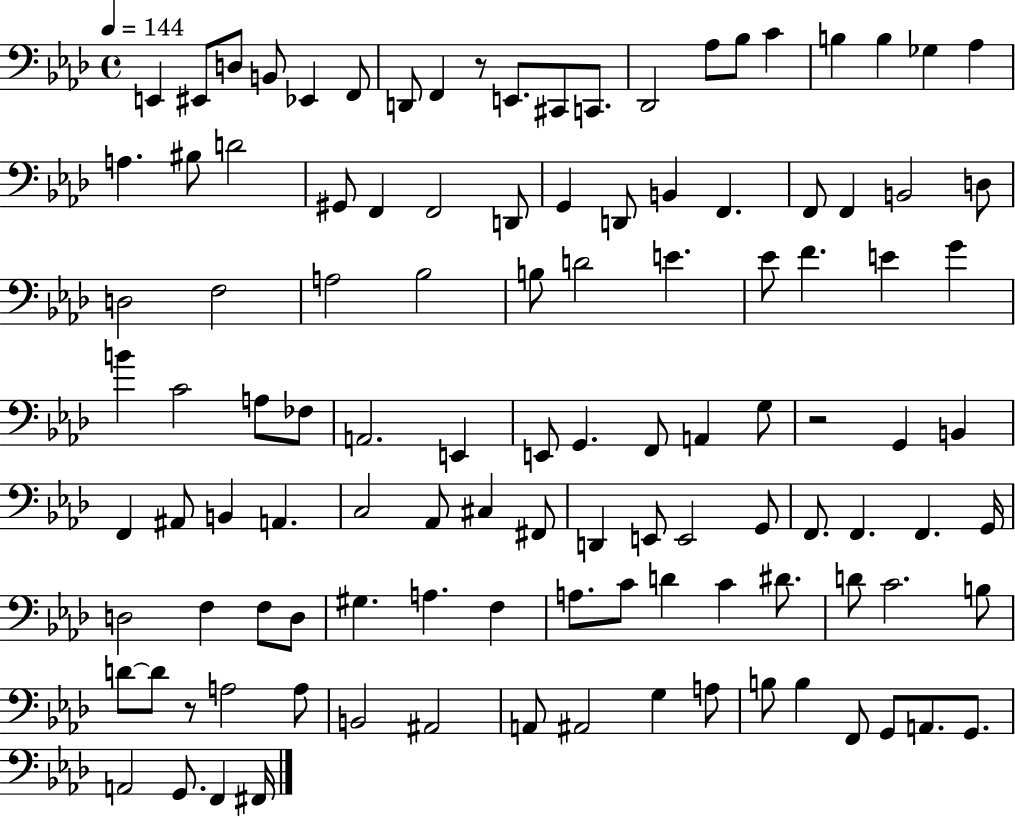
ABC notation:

X:1
T:
M:C
L:1/8
Q:1/4=144
K:Ab clef=bass
=E,,2 ^E,, =D, =B,, _E,,2 F,, | =D,, F,,2 z =E,,3/2 ^C,, =C,,3/2 | D,,4 A, B, C2 | =B,2 =B,2 _G,2 A,2 |
=A,3 ^B, =D4 | ^G,, F,,2 F,,4 =D,, | G,,2 =D,, =B,,2 F,,3 | F,, F,,2 =B,,4 =D, |
=D,4 F,4 | =A,4 B,4 | =B, =D4 =E3 | E F3 =E2 G2 |
=B2 C4 =A, _F, | =A,,6 =E,,2 | =E,, G,,3 F,, =A,,2 G, | z4 G,,2 =B,,2 |
F,,2 ^A,, =B,,2 =A,,3 | C,4 A,, ^C,2 ^F,, | =D,,2 =E,, =E,,4 G,, | F,,3/2 F,,3 F,,3 G,,/2 |
=D,4 F,2 F, =D, | ^G,3 =A,3 F,2 | =A,3/2 C =D2 C2 ^D3/2 | =D C6 =B, |
=D- =D z =A,4 =A, | =B,,4 ^A,,4 | =A,, ^A,,4 G,2 =A, | =B, =B,2 F,, G,, =A,,3/2 G,,3/2 |
=A,,4 G,,3/2 F,,2 ^F,,/2 |]